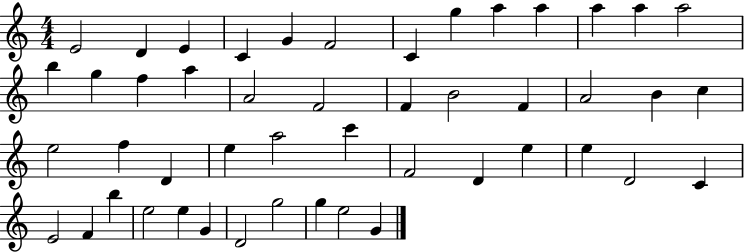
E4/h D4/q E4/q C4/q G4/q F4/h C4/q G5/q A5/q A5/q A5/q A5/q A5/h B5/q G5/q F5/q A5/q A4/h F4/h F4/q B4/h F4/q A4/h B4/q C5/q E5/h F5/q D4/q E5/q A5/h C6/q F4/h D4/q E5/q E5/q D4/h C4/q E4/h F4/q B5/q E5/h E5/q G4/q D4/h G5/h G5/q E5/h G4/q